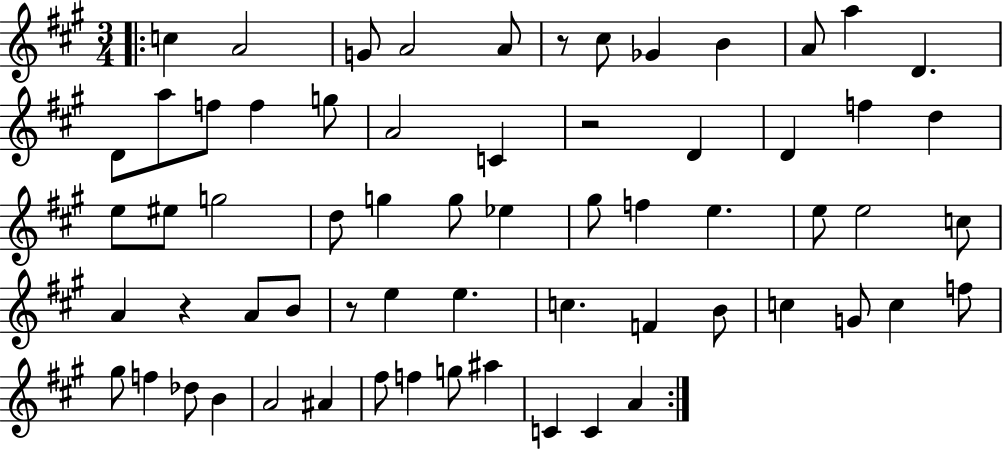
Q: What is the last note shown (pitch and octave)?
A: A4